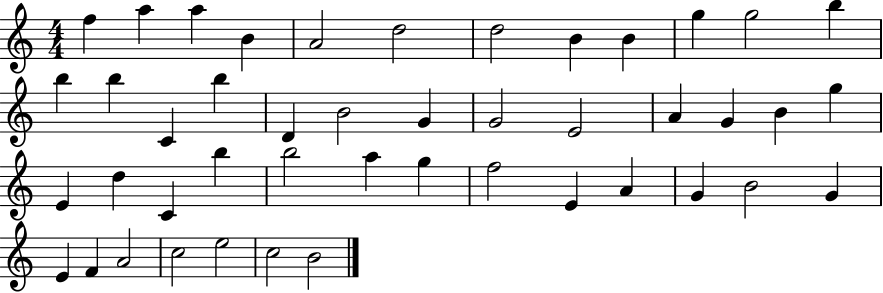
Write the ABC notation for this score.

X:1
T:
M:4/4
L:1/8
K:C
f2 a2 a2 B2 | A4 d4 | d4 B2 B2 | g2 g4 b2 |
b2 b2 C2 b2 | D2 B4 G2 | G4 E4 | A2 G2 B2 g2 |
E2 d2 C2 b2 | b4 a2 g2 | f4 E2 A2 | G2 B4 G2 |
E2 F2 A4 | c4 e4 | c4 B4 |]